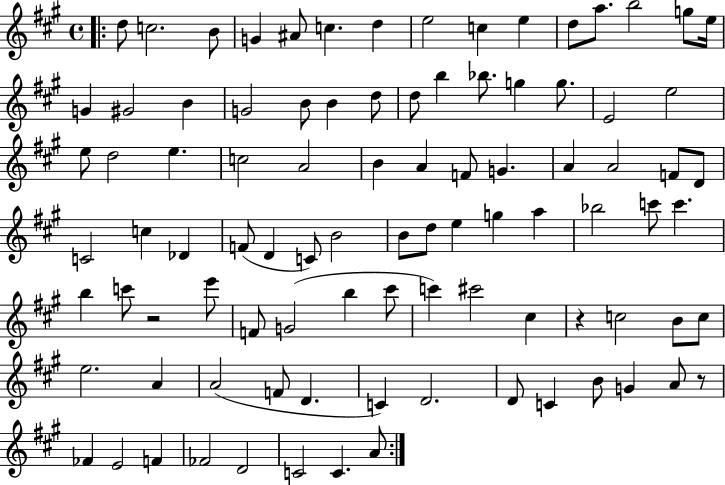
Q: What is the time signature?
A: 4/4